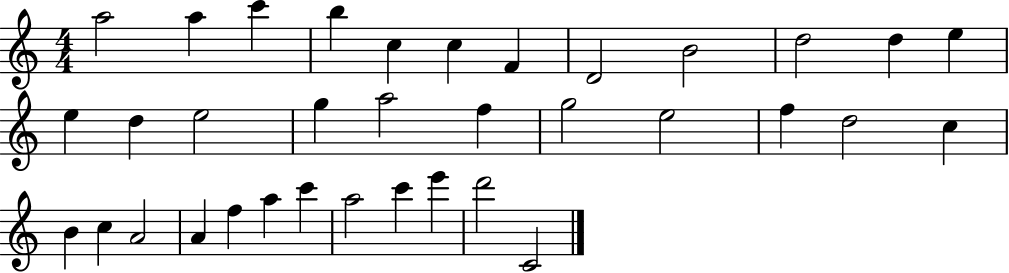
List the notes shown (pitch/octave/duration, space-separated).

A5/h A5/q C6/q B5/q C5/q C5/q F4/q D4/h B4/h D5/h D5/q E5/q E5/q D5/q E5/h G5/q A5/h F5/q G5/h E5/h F5/q D5/h C5/q B4/q C5/q A4/h A4/q F5/q A5/q C6/q A5/h C6/q E6/q D6/h C4/h